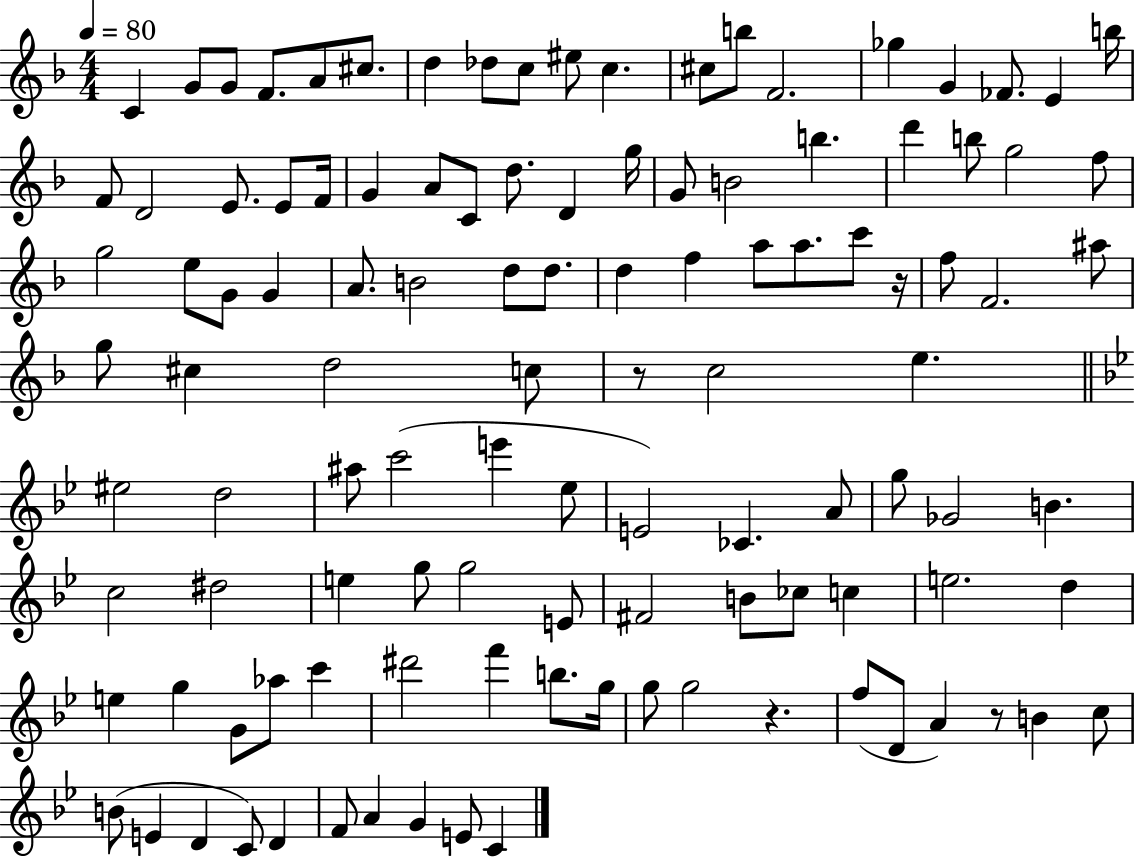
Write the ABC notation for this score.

X:1
T:
M:4/4
L:1/8
Q:1/4=80
K:F
C2 G G F3/2 A ^c3/2 | d2 _d c ^e c3 | ^c =b F6 | _g2 =G2 _F3/2 E2 =b/2 |
F D4 E3/2 E F/2 | G2 A C d3/2 D2 g/2 | G =B4 =b3 | d'2 =b g4 f |
g4 e G G2 | A3/2 =B4 d d3/2 | d2 f2 a a3/2 c' z/2 | f F6 ^a |
g ^c2 d4 =c | z c4 e3 ||
K:Bb
^e4 d4 | ^a (c'4 =e'2 _e | =E4) _C3 A | g _G4 =B3 |
c4 ^d4 | =e2 g g4 =E | ^F4 =B _c =c2 | =e6 d2 |
=e2 g2 G _a c'2 | ^d'4 f'2 =b3/2 g/2 | g g4 z3 | (f D A2) z =B2 c |
(=B =E2 D2 C) D2 | F A2 G2 =E C2 |]